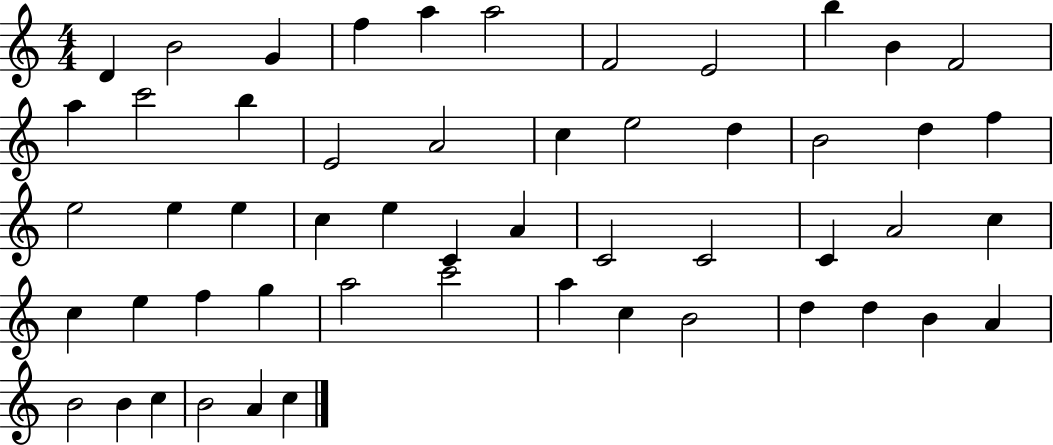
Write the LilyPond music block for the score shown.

{
  \clef treble
  \numericTimeSignature
  \time 4/4
  \key c \major
  d'4 b'2 g'4 | f''4 a''4 a''2 | f'2 e'2 | b''4 b'4 f'2 | \break a''4 c'''2 b''4 | e'2 a'2 | c''4 e''2 d''4 | b'2 d''4 f''4 | \break e''2 e''4 e''4 | c''4 e''4 c'4 a'4 | c'2 c'2 | c'4 a'2 c''4 | \break c''4 e''4 f''4 g''4 | a''2 c'''2 | a''4 c''4 b'2 | d''4 d''4 b'4 a'4 | \break b'2 b'4 c''4 | b'2 a'4 c''4 | \bar "|."
}